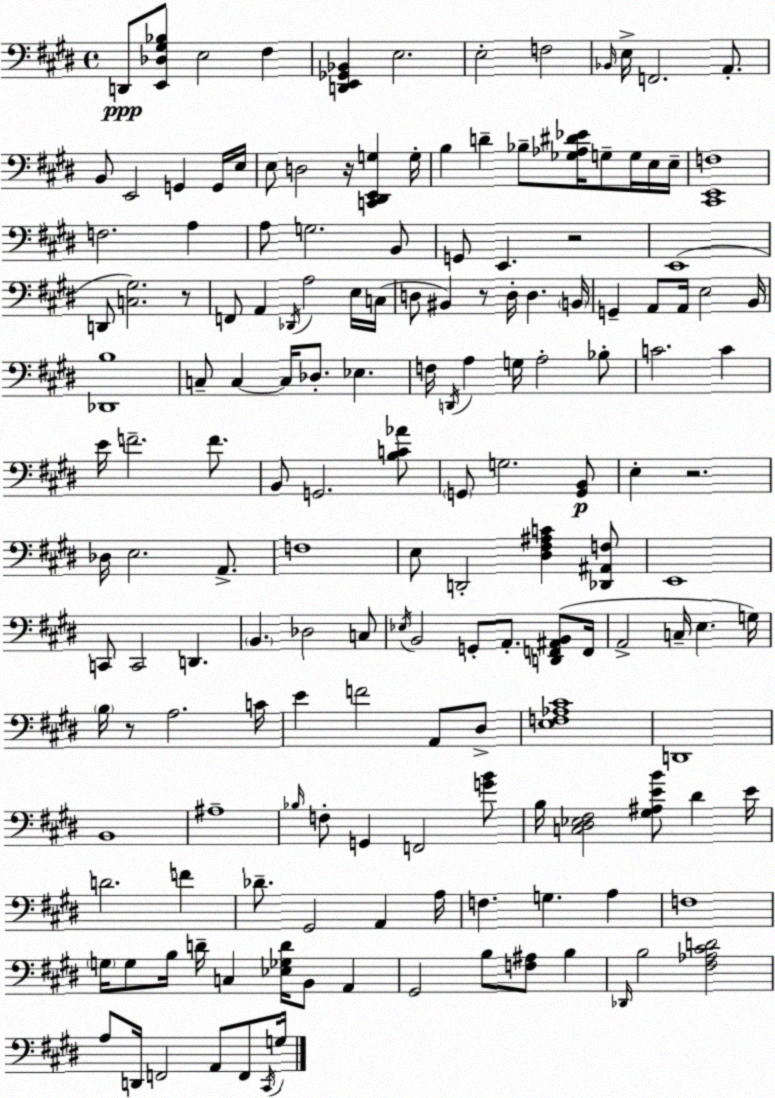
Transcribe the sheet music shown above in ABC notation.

X:1
T:
M:C
L:1/8
K:E clef=bass
!ppp!=D,, [E,,_D,G,_B,] E,4 F,2 | [=D,,E,,_G,,_B,,]2 E,6 | .E,4 =F,4 | {_B,,/2} !accent!E,/2 =F,,6 .A,,3/2 |
B,, E,,4 =G,,2 =G,,/2 E,/2 | E, =D,4 z/2 [=C,,^D,,E,,=G,]2 .=G,/2 | B,2 !tenuto!=D2 !tenuto!_B, [_G,_A,^D_E]/2 !tenuto!=G, =G,/2 =E,/2 !tenuto!=E,/2 | [C,,E,,=F,]8 |
=F,6 A,2 | A, =G,6 B,, | =G,, E,,3 z4 | (E,,8 |
=D,, [=C,G,]6) z | =F,, A,,2 {/_D,,/2} A,4 E,/2 (=C,/2 | =D, ^B,,2) z .=D,/2 =D,3 =B,,/2 | !tenuto!=G,,2 A,, A,,/2 E,4 B,,/2 |
[_D,,B,]8 | !tenuto!=C, =C,2- =C,/2 ._D,3/2 _E,3 | =F,/2 {/=D,,/2} A,2 =G,/2 .A,4 ._B, | =C6 =C2 |
E/2 !tenuto!=F6 =F3/2 | B,, =G,,6 [B,=C_A] | =G,, =G,6 !p![=G,,B,,] | .E,2 z6 |
_D,/2 E,6 !accent!A,,3/2 | =F,8 | E, .=D,,4 [^D,F,^A,=C]2 [_D,,^A,,=F,] | E,,8 |
=C,, =C,,4 =D,,3 | B,,3 _D,4 =C, | {/_E,/2} B,,4 .=G,, .A,,3/2 ([=D,,=F,,^A,,B,,] =F,,/2 | !accent!A,,4 !tenuto!=C,/2 E,3 =G,/2) |
B,/2 z A,6 =C/2 | E2 =F4 A,, !accent!D, | [E,=F,_A,C]8 | =D,,8 |
B,,8 | !tenuto!^A,8 | {_B,/2} .=F, =G,,2 =F,,4 [=G=B] | B,/2 [=C,D,_E,F,]4 [G,^A,=EB] D2 =E/2 |
=D6 =F2 | !tenuto!_D3/2 G,,4 A,,2 A,/2 | =F,3 =G,3 A,2 | =F,8 |
=G,/2 =G, B,/2 !tenuto!=D/2 =C,2 [_E,_G,=D]/2 B,, A,,2 | G,,4 B, [=F,^A,] B,2 | {_D,,/2} B,4 [F,_A,C=D]4 | A, =D,,/2 =F,,4 A,, =F,, {/C,,/2} =G,/2 |]